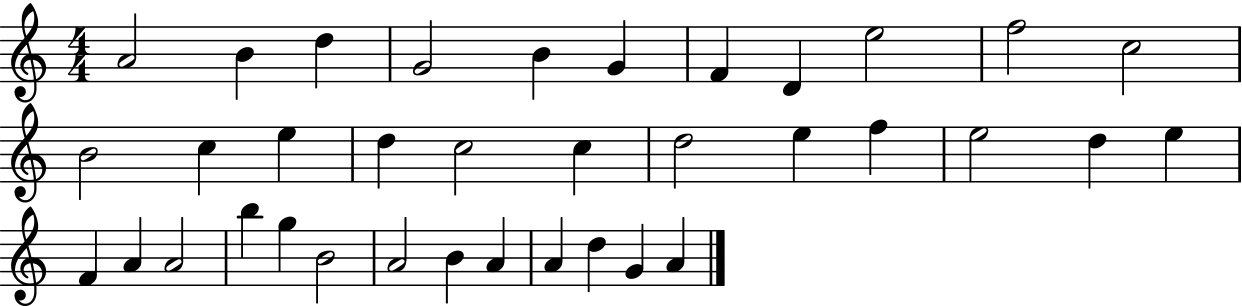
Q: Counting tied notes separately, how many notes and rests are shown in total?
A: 36